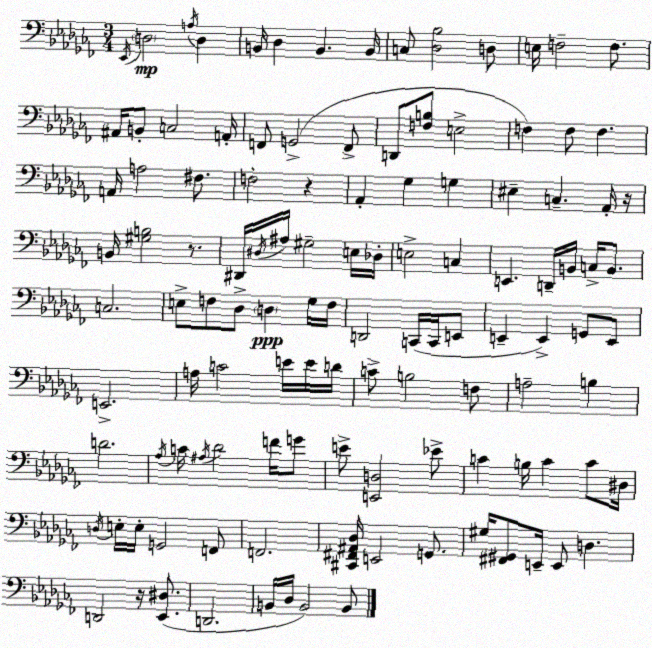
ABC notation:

X:1
T:
M:3/4
L:1/8
K:Abm clef=bass
{/E,,/2} !mp!=D,4 {/=A,/2} =D,2 | =B,,/2 D,2 =B,,3 =B,,/2 | =C, [D,B,]4 =D, | =E,/2 !tenuto!=F,4 =F,3/2 |
^A,,/2 .=B,, =C,4 .=A,,/2 | =F,, (!accent!=G,,4 !accent!=F,, | =D,, [=F,=B,] !accent!=E,4 | =F,2) =F, =F,3 |
=A,,/2 =A,4 ^F,3/2 | .=F,4 z2 | .A,,2 G,2 =G,2 | !tenuto!^E,2 !tenuto!=C,3 .A,,/2 z/2 |
=B,,/2 [^G,=B,]4 z3/2 | ^D,,/2 {/^D,/2} ^A,/2 !tenuto!^G,4 =E,/2 ._D,/2 | !accent!=E,4 =C,2 | =E,,3 !tenuto!=D,,/2 =B,,/2 !accent!=C,/2 =B,,3/2 |
=C,6 | !accent!=E, =F, !accent!D, !ppp!=D,2 G,/2 =F,/2 | =D,,4 (=C,,/2 =C,,/2 =E,, | !tenuto!=E,,2 !accent!=E,,2) =G,, =E,, |
!accent!=E,,6 | =A,/2 =C4 =E/2 =E/2 =D/2 | !accent!=C =B,4 =F, | !tenuto!=A,4 =B,2 |
=D6 | {/A,/2} =C/2 {/^A,/2} D4 =F/2 =G | !accent!=E [=E,,=D,]4 !accent!_E | =C2 =B,/2 =C2 =C ^D,/2 |
{/=D,/2} .=E,/2 .=E,/2 =G,,4 =F,, | =F,,6 | [^C,,^F,,^A,,D,]/2 =E,,4 =G,,3/2 | ^G,/2 [^F,,^G,,] !tenuto!=E,,/2 =E,, =D,3 |
=D,,4 z/2 ([E,,^D,]3/2 | =D,,6 | =B,,/2 D,/2 =B,,4) =B,, |]